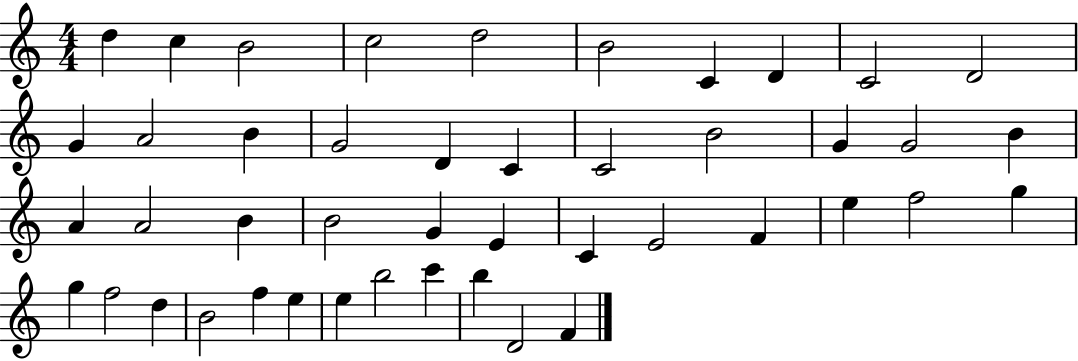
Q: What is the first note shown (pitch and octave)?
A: D5